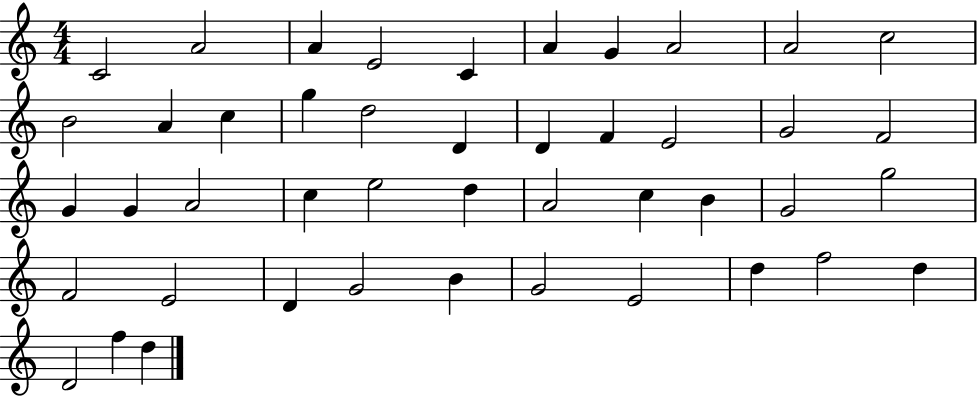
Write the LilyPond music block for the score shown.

{
  \clef treble
  \numericTimeSignature
  \time 4/4
  \key c \major
  c'2 a'2 | a'4 e'2 c'4 | a'4 g'4 a'2 | a'2 c''2 | \break b'2 a'4 c''4 | g''4 d''2 d'4 | d'4 f'4 e'2 | g'2 f'2 | \break g'4 g'4 a'2 | c''4 e''2 d''4 | a'2 c''4 b'4 | g'2 g''2 | \break f'2 e'2 | d'4 g'2 b'4 | g'2 e'2 | d''4 f''2 d''4 | \break d'2 f''4 d''4 | \bar "|."
}